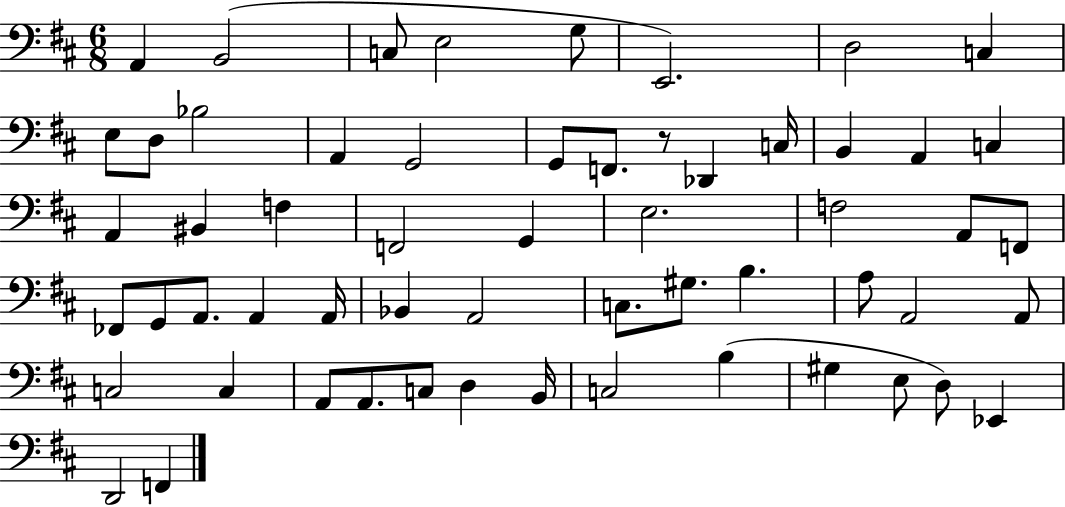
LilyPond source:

{
  \clef bass
  \numericTimeSignature
  \time 6/8
  \key d \major
  a,4 b,2( | c8 e2 g8 | e,2.) | d2 c4 | \break e8 d8 bes2 | a,4 g,2 | g,8 f,8. r8 des,4 c16 | b,4 a,4 c4 | \break a,4 bis,4 f4 | f,2 g,4 | e2. | f2 a,8 f,8 | \break fes,8 g,8 a,8. a,4 a,16 | bes,4 a,2 | c8. gis8. b4. | a8 a,2 a,8 | \break c2 c4 | a,8 a,8. c8 d4 b,16 | c2 b4( | gis4 e8 d8) ees,4 | \break d,2 f,4 | \bar "|."
}